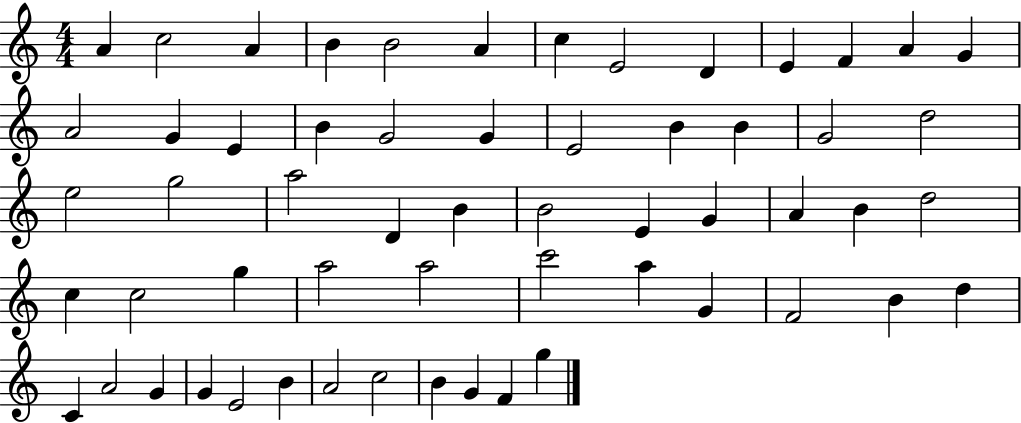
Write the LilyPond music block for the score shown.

{
  \clef treble
  \numericTimeSignature
  \time 4/4
  \key c \major
  a'4 c''2 a'4 | b'4 b'2 a'4 | c''4 e'2 d'4 | e'4 f'4 a'4 g'4 | \break a'2 g'4 e'4 | b'4 g'2 g'4 | e'2 b'4 b'4 | g'2 d''2 | \break e''2 g''2 | a''2 d'4 b'4 | b'2 e'4 g'4 | a'4 b'4 d''2 | \break c''4 c''2 g''4 | a''2 a''2 | c'''2 a''4 g'4 | f'2 b'4 d''4 | \break c'4 a'2 g'4 | g'4 e'2 b'4 | a'2 c''2 | b'4 g'4 f'4 g''4 | \break \bar "|."
}